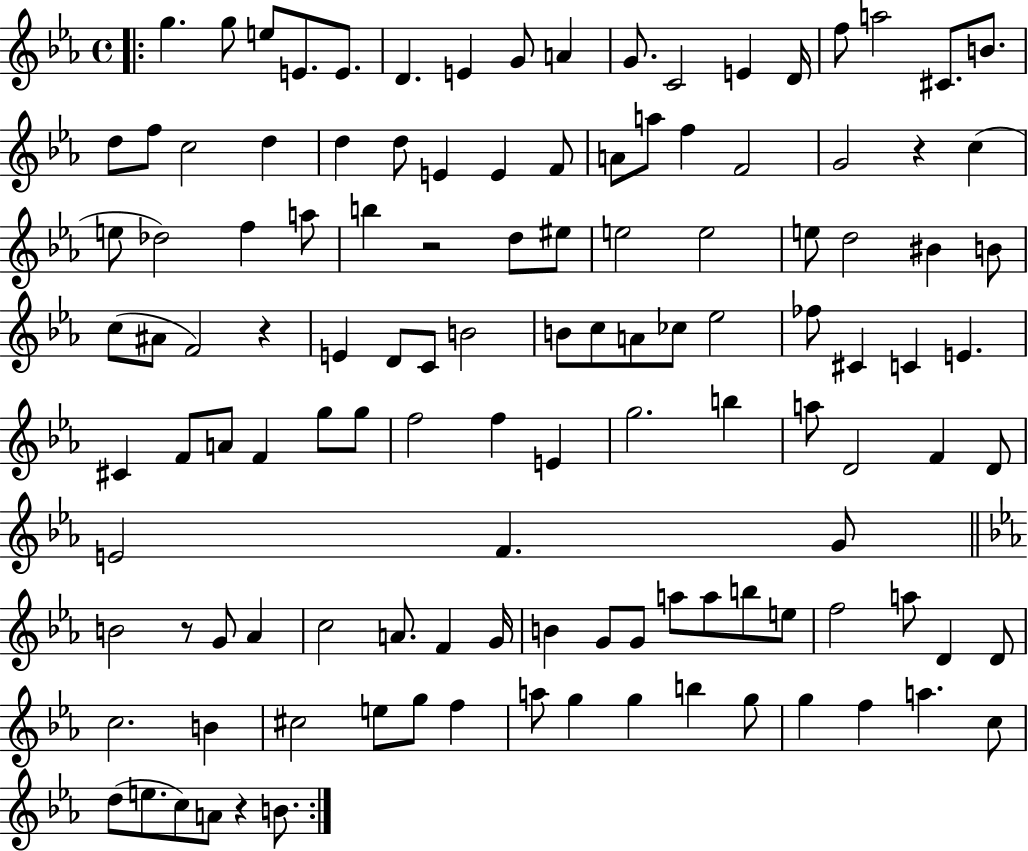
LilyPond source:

{
  \clef treble
  \time 4/4
  \defaultTimeSignature
  \key ees \major
  \repeat volta 2 { \bar ".|:" g''4. g''8 e''8 e'8. e'8. | d'4. e'4 g'8 a'4 | g'8. c'2 e'4 d'16 | f''8 a''2 cis'8. b'8. | \break d''8 f''8 c''2 d''4 | d''4 d''8 e'4 e'4 f'8 | a'8 a''8 f''4 f'2 | g'2 r4 c''4( | \break e''8 des''2) f''4 a''8 | b''4 r2 d''8 eis''8 | e''2 e''2 | e''8 d''2 bis'4 b'8 | \break c''8( ais'8 f'2) r4 | e'4 d'8 c'8 b'2 | b'8 c''8 a'8 ces''8 ees''2 | fes''8 cis'4 c'4 e'4. | \break cis'4 f'8 a'8 f'4 g''8 g''8 | f''2 f''4 e'4 | g''2. b''4 | a''8 d'2 f'4 d'8 | \break e'2 f'4. g'8 | \bar "||" \break \key c \minor b'2 r8 g'8 aes'4 | c''2 a'8. f'4 g'16 | b'4 g'8 g'8 a''8 a''8 b''8 e''8 | f''2 a''8 d'4 d'8 | \break c''2. b'4 | cis''2 e''8 g''8 f''4 | a''8 g''4 g''4 b''4 g''8 | g''4 f''4 a''4. c''8 | \break d''8( e''8. c''8) a'8 r4 b'8. | }
}